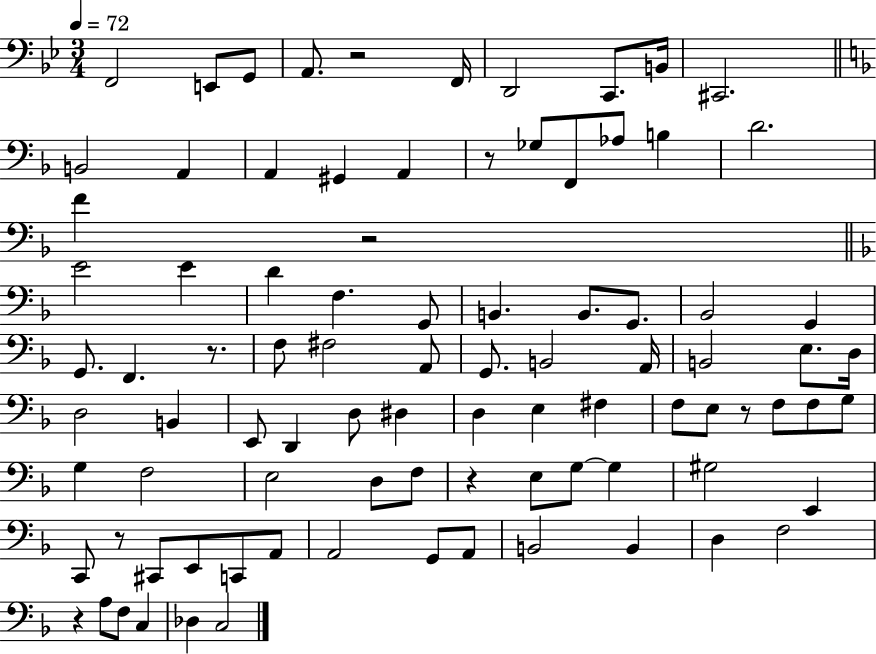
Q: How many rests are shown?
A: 8